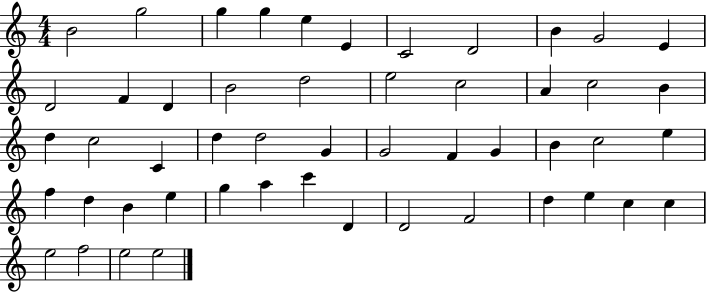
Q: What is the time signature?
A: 4/4